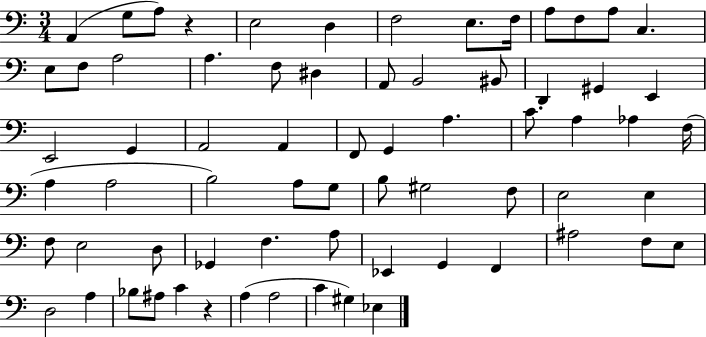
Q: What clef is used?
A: bass